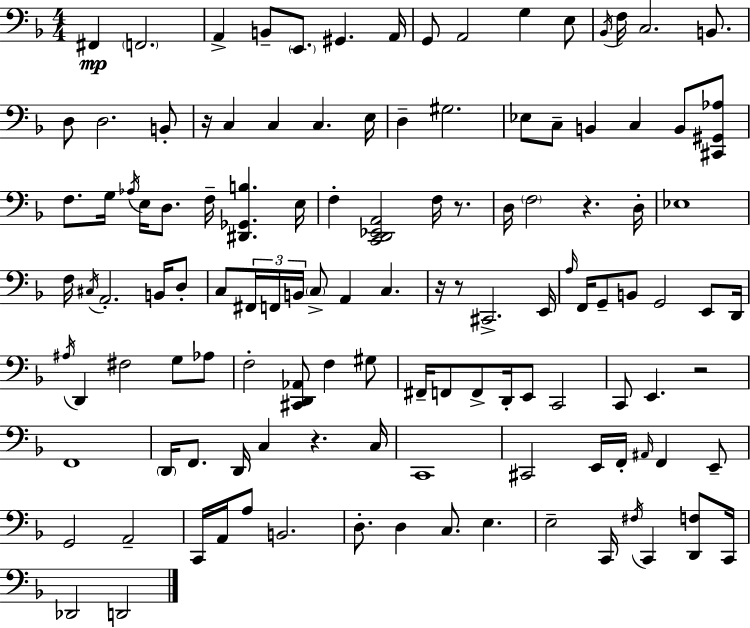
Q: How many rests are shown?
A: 7